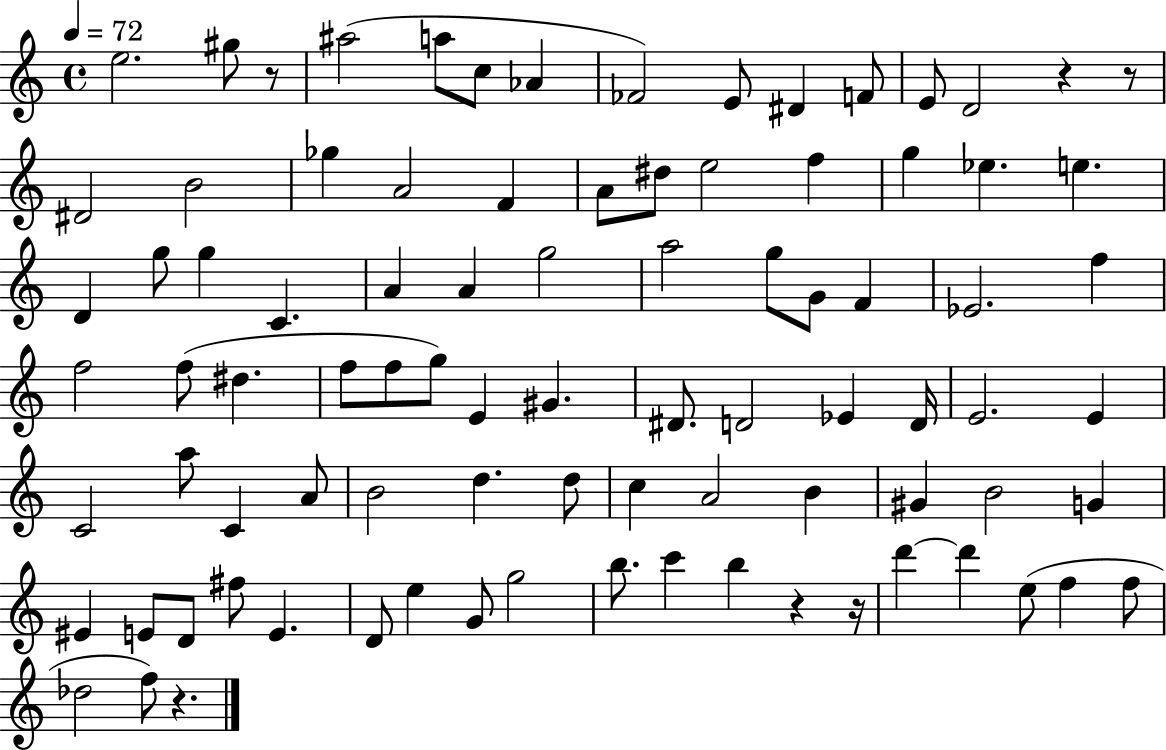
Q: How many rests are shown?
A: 6